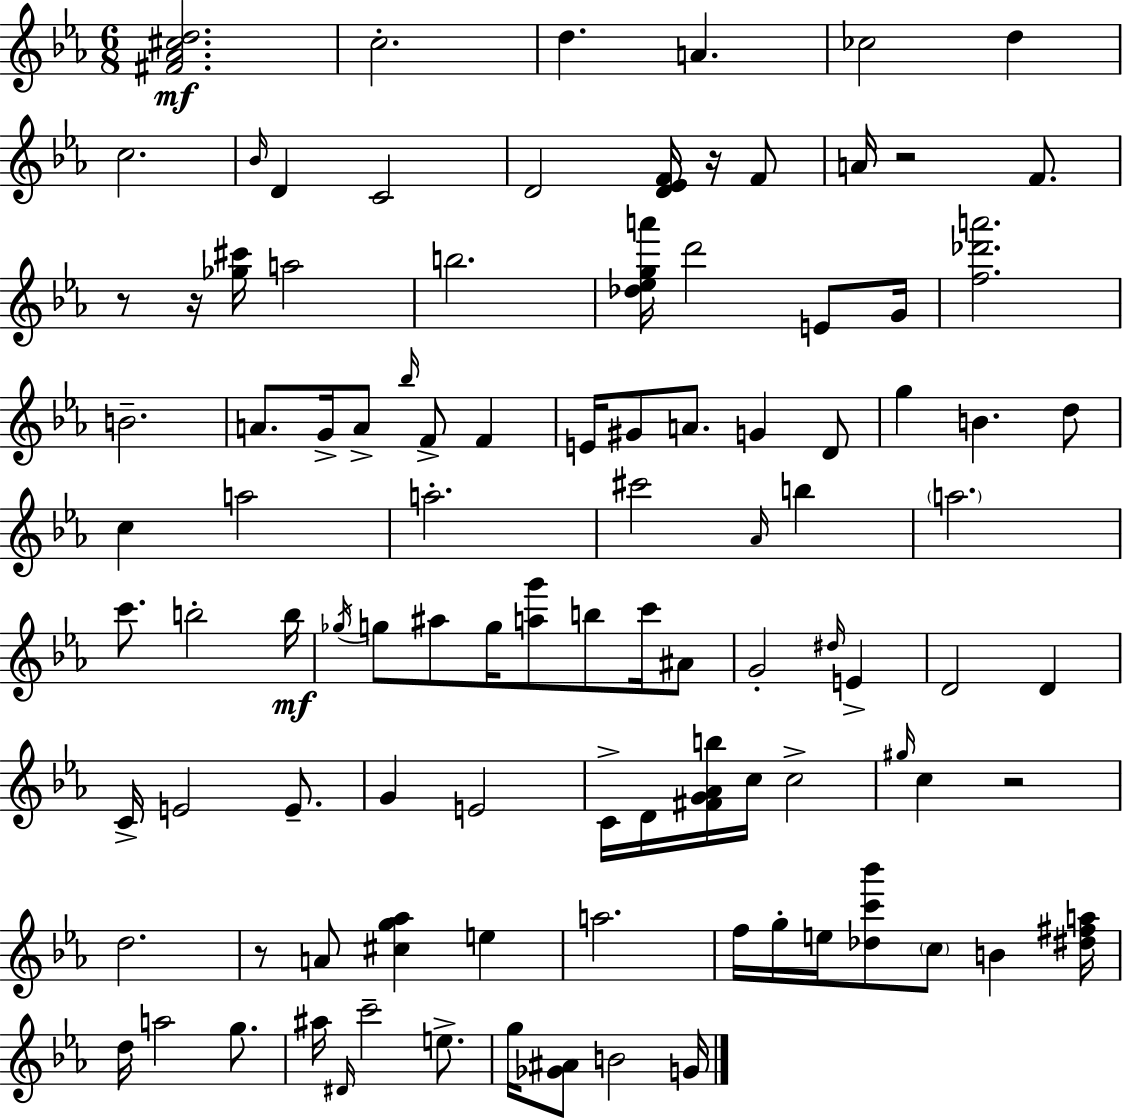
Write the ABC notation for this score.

X:1
T:
M:6/8
L:1/8
K:Eb
!mf![^FA^cd]6 | .c6 | d3 =A3 | _c4 d2 |
c6 | {B/2} D2 C4 | D4 [DEF]/2 z/2 F | =A/2 z4 F3/2 |
z z/2 [_g^c']/2 =a4 | =b6 | [_deg=a']/2 =d'4 =E G/2 | [f_d'=a']6 |
!tenuto!=B6 | =A3/2 !accent!G/2 !accent!=A {b/2} !accent!F F2 | =E/2 ^G =A3/2 =G2 D | g2 =B3 d |
c2 =a4 | .=a6 | ^c'4 {A/2} =b2 | =a6 |
c'3/2 .=b4 !mf!=b/2 | {/_g/2} =g ^a =g/2 [=a=g'] =b c'/2 ^A | .G4 {^d/2} !accent!=E2 | D4 D2 |
!accent!C/2 =E4 !tenuto!=E3/2 | G2 =E4 | !accent!C/2 D/2 [^FGA=b]/2 c/2 !accent!c4 | {^g/2} c2 z4 |
d6 | z =A [^cg_a]2 =e2 | =a6 | f/2 .g/2 =e/2 [_dc'b'] c =B2 [^d^f=a]/2 |
d/2 =a4 g3/2 | ^a/2 {^D/2} !tenuto!c'4 !accent!=e3/2 | g/2 [_G^A] =B4 =G/2 |]